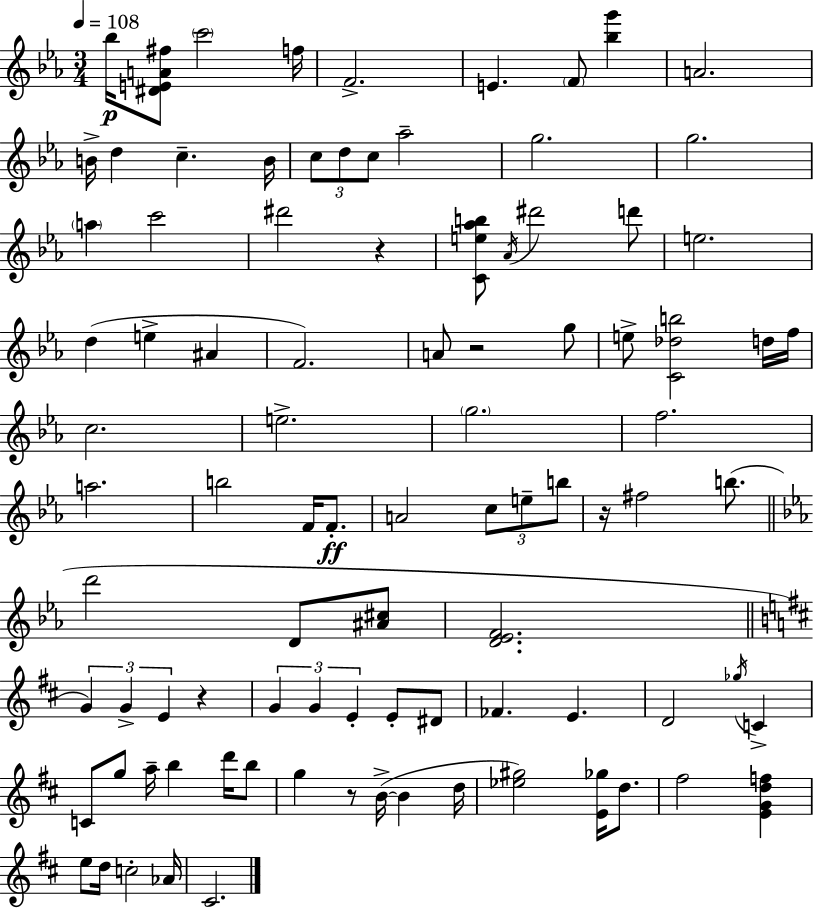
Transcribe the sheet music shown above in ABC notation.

X:1
T:
M:3/4
L:1/8
Q:1/4=108
K:Eb
!p!b/2 [^D=E=A^f] c'4 =f/2 | !accent!F6 | =E3 F [bg']2 | =A6 |
!accent!=B/2 d2 !tenuto!c3 =B/2 | (3c d c !tenuto!a4 | g6 | g6 |
=a2 c'4 | ^d'4 z2 | [C=ea=b] {/A/2} ^d'4 =d' | =e6 |
(d2 !accent!=e2 ^A2 | F6) | =A z4 g | !accent!=e [C_d=b]4 =d/2 f/2 |
c6 | !accent!=e6 | g6 | f6 |
=a6 | =b4 F/2 !ff!.F3/2 | =A4 (3c !tenuto!=e =b | z/2 ^f4 (=b3/2 ||
K:Cm
d'4 D [^A^c] | [DEF]6 ||
K:D
(3G2) !accent!G2 E2 z2 | (3G2 G2 .E2 .E ^D | _F3 E3 | D4 {/_g/2} !accent!=C2 |
=C g !tenuto!a/2 b2 d'/2 b | g2 z (!accent!B/2- B2 d/2 | [_e^g]4) [=E_g]/2 d3/2 | f4 [EGd=f]2 |
e d/2 .=c4 _A/2 | C6 |]